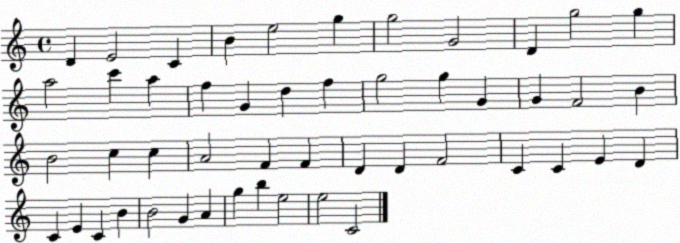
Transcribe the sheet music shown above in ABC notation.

X:1
T:
M:C
L:1/8
K:C
D2 E4 C2 | B2 e4 g2 | g4 G4 | D2 g4 g2 |
a4 c'2 a2 | f2 G2 d2 f2 | g4 g2 G2 | G2 F4 B2 |
B4 c2 c2 | A4 F2 F2 | D2 D2 F4 | C2 C2 E2 D2 |
C2 E2 C2 B2 | B4 G2 A2 | g2 b2 e4 | e4 C4 |]